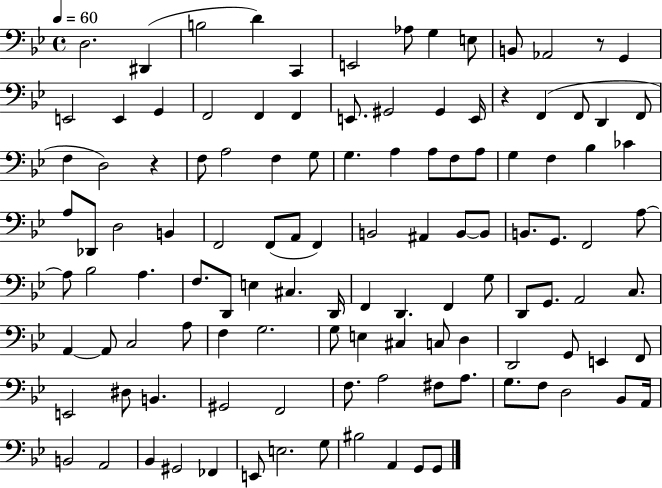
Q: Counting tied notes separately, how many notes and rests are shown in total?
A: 117